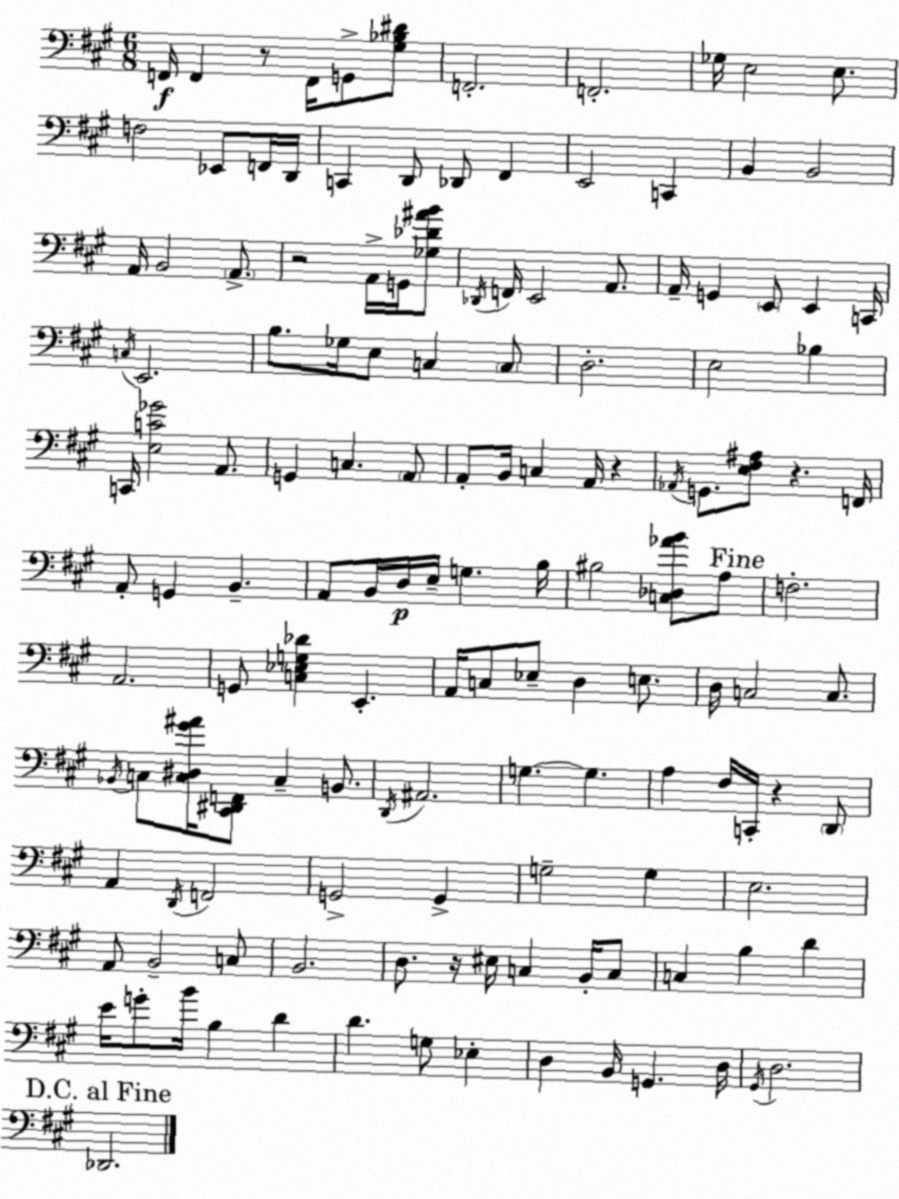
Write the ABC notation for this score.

X:1
T:
M:6/8
L:1/8
K:A clef=bass
!f!=F,,/2 =F,,2 z =F,,/2 !accent!=G,, [^G,_B,^D] | .=F,,6 | .=F,,6 | _G,/2 E,4 E,3/2 |
=F,4 _E,, =F,,/2 D,,/2 | =C,,2 D,, _D,, F,,2 | E,,4 =C,,2 | B,,2 B,,4 |
A,,/2 B,,4 !accent!A,,3/2 | z4 !accent!A,,/2 =G,,/2 [_G,_D^AB] | {/_D,,/2} =F,,/2 E,,4 A,,3/2 | !tenuto!A,,/2 =G,,2 E,, E,,2 =C,,/2 |
{/=C,/2} E,,6 | B,3/2 _G,/2 E, =C,2 =C, | .D,6 | E,4 _B,2 |
=C,,/2 [E,=C_G]4 A,,3/2 | =G,,2 =C,3 A,, | .A,, B,,/2 =C,2 A,,/2 z2 | {/_A,,/2} =G,,3/2 [E,F,^A,] z3 =F,,/2 |
.A,, =G,,2 !tenuto!B,,3 | A,, B,,/2 !p!D,/2 !tenuto!E,/2 =G,3 B,/2 | ^B,4 [=C,_D,_A=B] =A, "^Fine"| .=F,6 |
A,,6 | =G,, [=C,_E,=G,_D]2 .=E,,3 | A,,/2 =C, !tenuto!_E, D,2 =E,3/2 | D,/2 =C,4 =C,3/2 |
{/_B,,/2} =C, [=C,^D,G^A]/2 [^C,,^D,,=F,,] !tenuto!=C,2 =B,,3/2 | {/D,,/2} ^A,,6 | =G,3- =G,3 | A,2 F,/2 .=C,,/2 z2 D,, |
A,,2 {/D,,/2} =F,,4 | !accent!=G,,4 !accent!=G,,2 | !tenuto!=G,4 =G,2 | E,6 |
A,, !tenuto!B,,4 =C, | B,,6 | D,3/2 z/2 ^E,/2 =C,2 .B,,/2 =C, | =C,2 B,2 D2 |
E/2 .=G B/2 B,2 D2 | D3 =G, ._E,2 | D,2 B,,/2 =G,,3 D,/2 | {/G,,/2} D,6 |
_D,,6 "^D.C. al Fine"|]